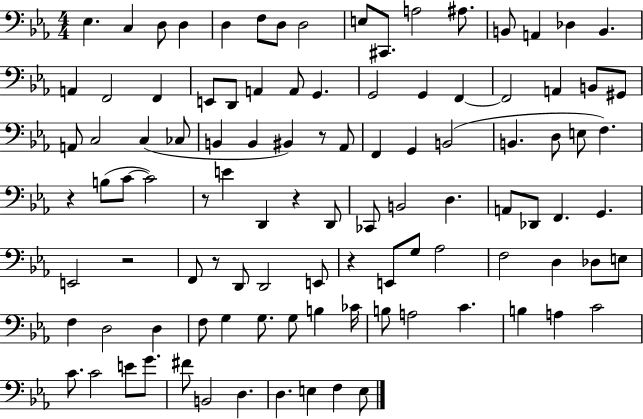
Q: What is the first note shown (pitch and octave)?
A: Eb3